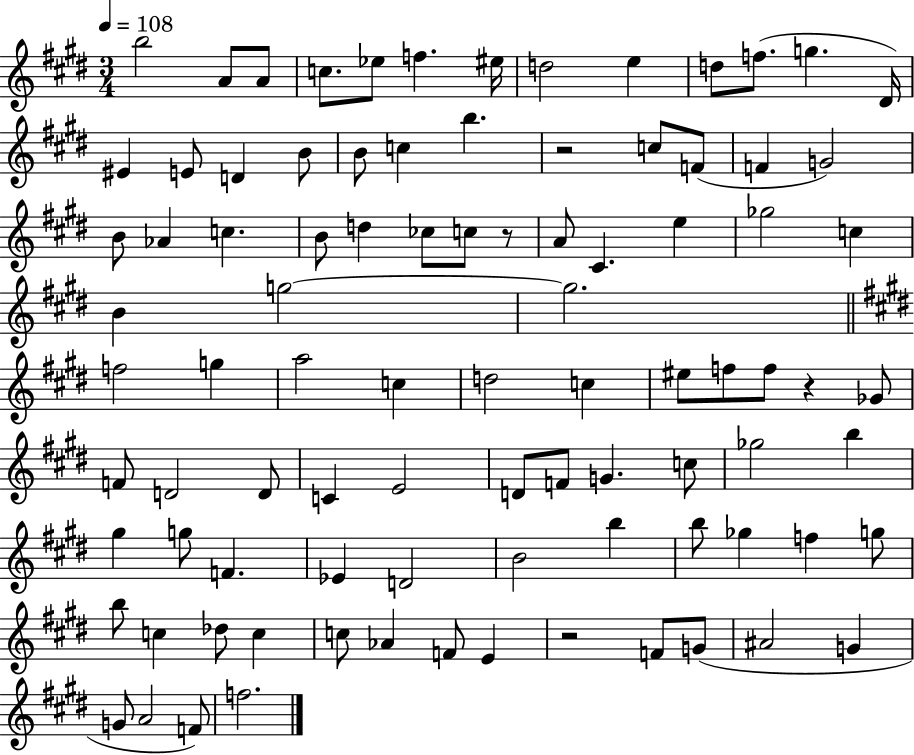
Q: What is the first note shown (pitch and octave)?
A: B5